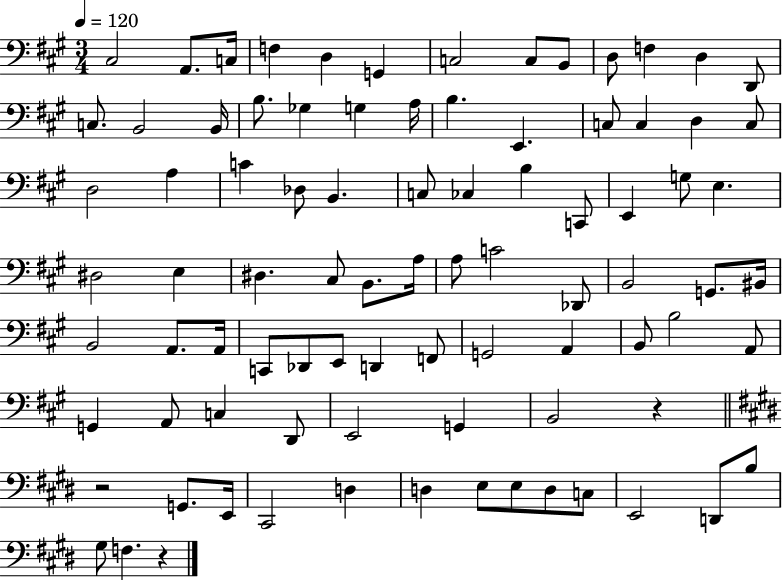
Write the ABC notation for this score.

X:1
T:
M:3/4
L:1/8
Q:1/4=120
K:A clef=bass
C,4 A,,3/2 =C,/2 | =F,2 D,2 =G,,2 | =C,4 =C, B,, | D, =F,2 D,2 D,, |
=C,3/2 B,,4 B,,/2 | B,3/2 _G,2 =G,2 A,/2 | B,3 E,,3 | =C, =C,2 D,2 =C, |
D,4 A,2 | =C2 _D, B,,3 | =C, _C,2 B,2 =C,, | E,,2 =G, E,3 |
^D,4 E,2 | ^D,3 C, B,,3/2 A,/2 | A, =C4 _D,, | B,,4 =G,,3/2 ^B,,/2 |
B,,4 A,,3/2 A,,/2 | =C,, _D,, E,, =D,,2 =F,, | =G,,4 A,,2 | B,, B,4 A,, |
=G,,2 A,, =C,2 D,, | E,,4 =G,,2 | B,,4 z2 ||
K:E clef=bass
z4 =G,,3/2 E,,/2 | C,,4 =D,2 | =D,2 E, E, =D, =C, | E,,4 =D,, B, |
G, =F,3 z2 |]